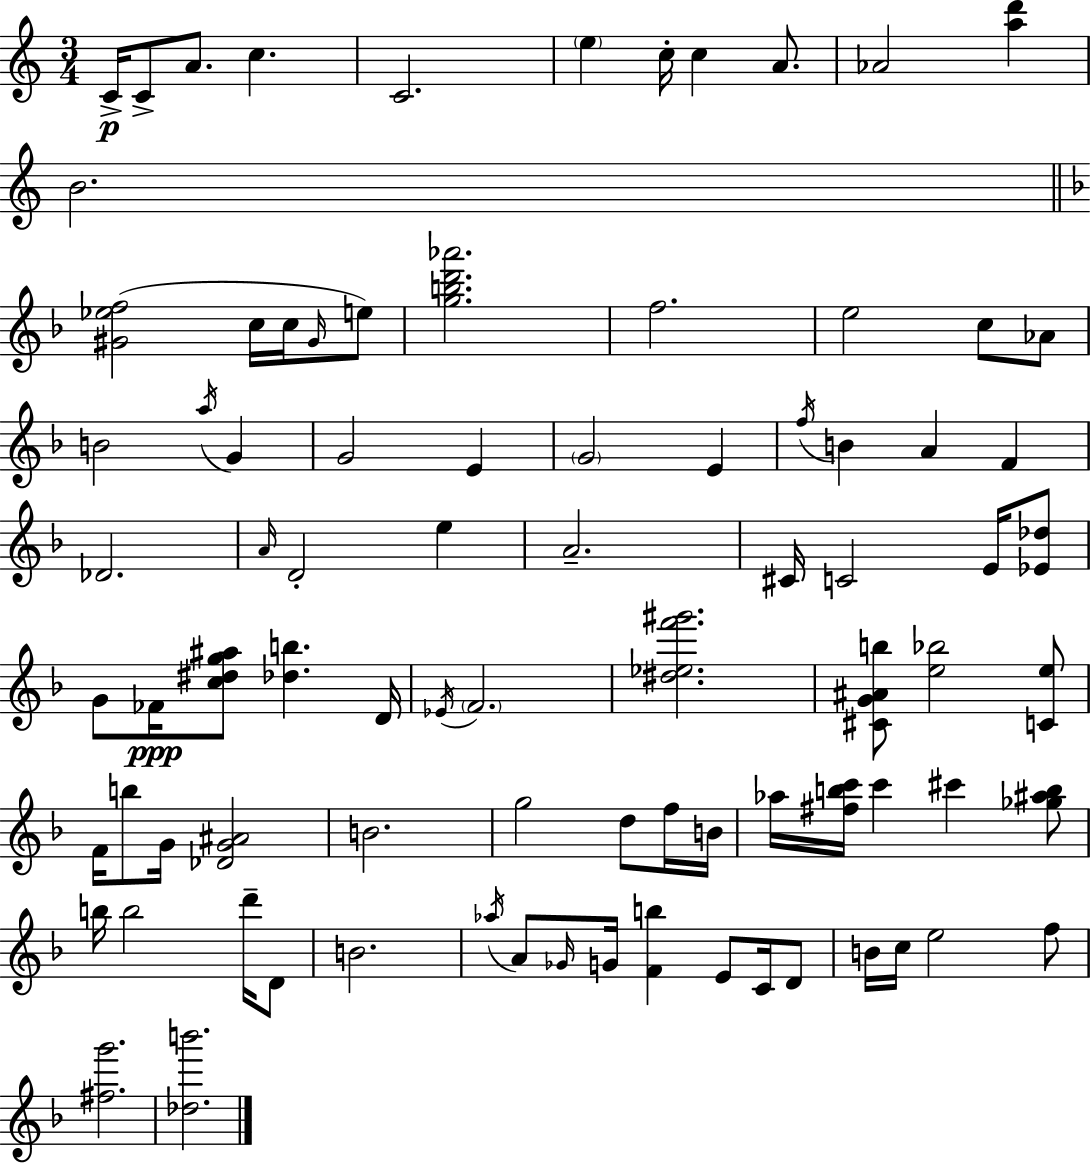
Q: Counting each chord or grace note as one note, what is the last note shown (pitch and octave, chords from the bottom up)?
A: [Db5,B6]